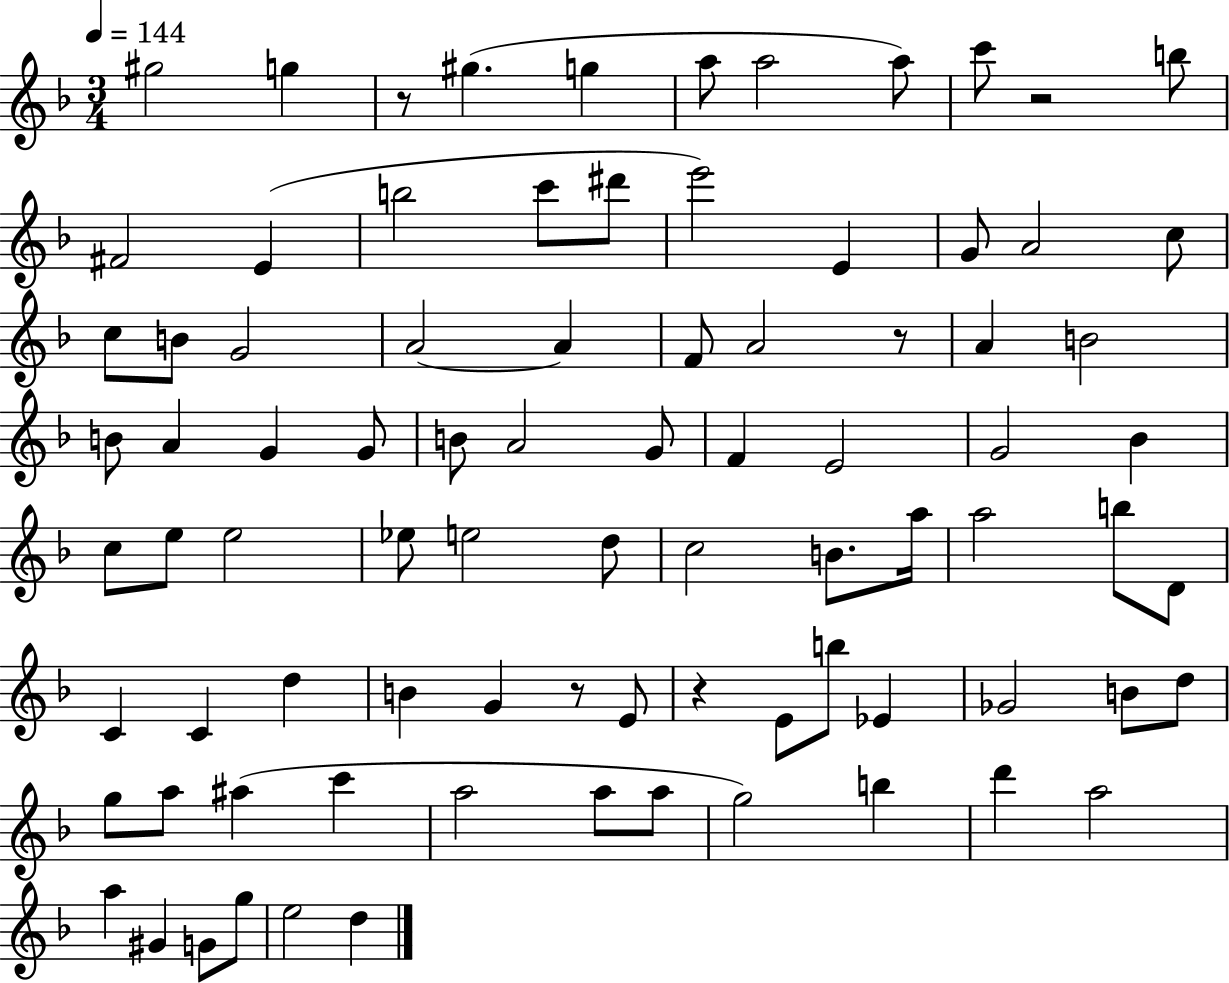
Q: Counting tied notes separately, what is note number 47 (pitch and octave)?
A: B4